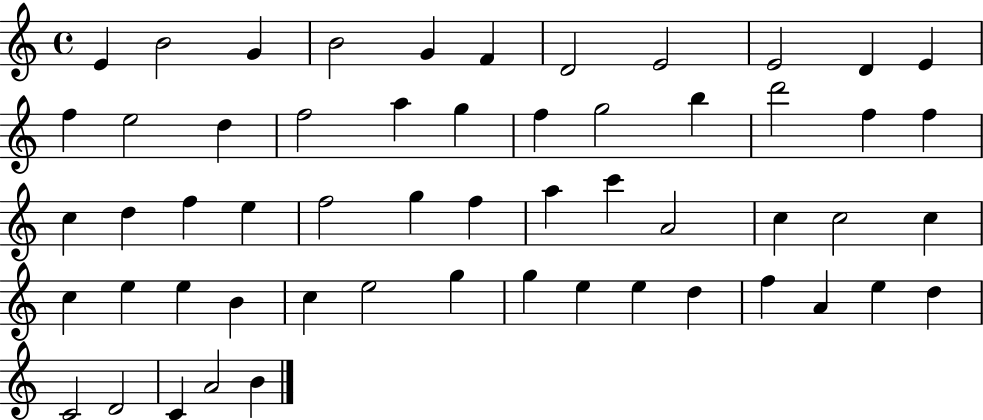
E4/q B4/h G4/q B4/h G4/q F4/q D4/h E4/h E4/h D4/q E4/q F5/q E5/h D5/q F5/h A5/q G5/q F5/q G5/h B5/q D6/h F5/q F5/q C5/q D5/q F5/q E5/q F5/h G5/q F5/q A5/q C6/q A4/h C5/q C5/h C5/q C5/q E5/q E5/q B4/q C5/q E5/h G5/q G5/q E5/q E5/q D5/q F5/q A4/q E5/q D5/q C4/h D4/h C4/q A4/h B4/q